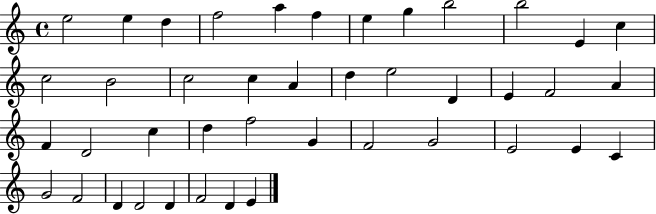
{
  \clef treble
  \time 4/4
  \defaultTimeSignature
  \key c \major
  e''2 e''4 d''4 | f''2 a''4 f''4 | e''4 g''4 b''2 | b''2 e'4 c''4 | \break c''2 b'2 | c''2 c''4 a'4 | d''4 e''2 d'4 | e'4 f'2 a'4 | \break f'4 d'2 c''4 | d''4 f''2 g'4 | f'2 g'2 | e'2 e'4 c'4 | \break g'2 f'2 | d'4 d'2 d'4 | f'2 d'4 e'4 | \bar "|."
}